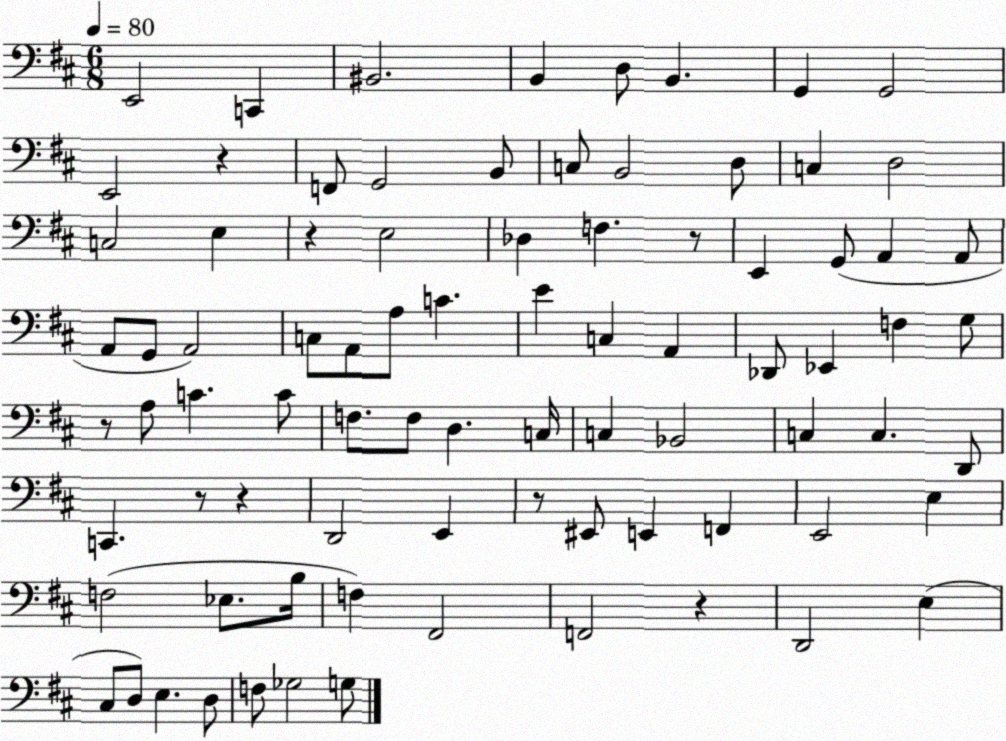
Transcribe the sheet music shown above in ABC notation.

X:1
T:
M:6/8
L:1/8
Q:1/4=80
K:D clef=bass
E,,4 =C,,2 | ^B,,6 | B,,2 D, B,,3 | G,,2 G,,4 |
E,,4 z2 | =F,, G,,4 B,, | =C, B,,4 D, | =C,2 D,4 |
=C,4 E,2 | z2 E,4 | _D,2 =F,3 z | E,,2 (G,, A,,2 A,, |
A,, G,, A,,4) | =C, A,, A, =C3 | E2 =C,2 A,,2 | _D,, _E,,2 =F,2 G, |
z A, =C3 =C | =F,3/2 =F, D,3 =C,/2 | =C,2 _B,,4 | =C,2 =C,3 D,, |
=C,,3 z z2 | D,,4 E,,2 | z ^E,, =E,,2 =F,,2 | E,,4 E,2 |
(=F,4 _E,3/2 B,/2 | =F,2) ^F,,4 | =F,,4 z2 | D,,4 (E,2 |
C, D,) E,3 D, | =F, _G,4 =G, |]